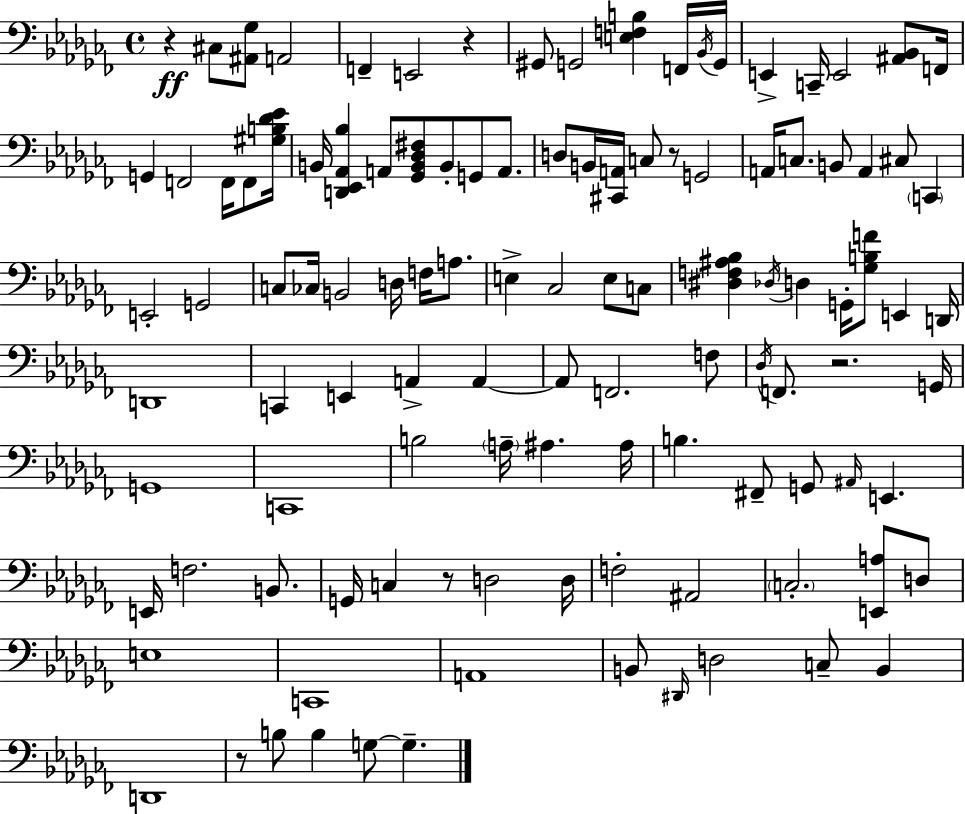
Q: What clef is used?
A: bass